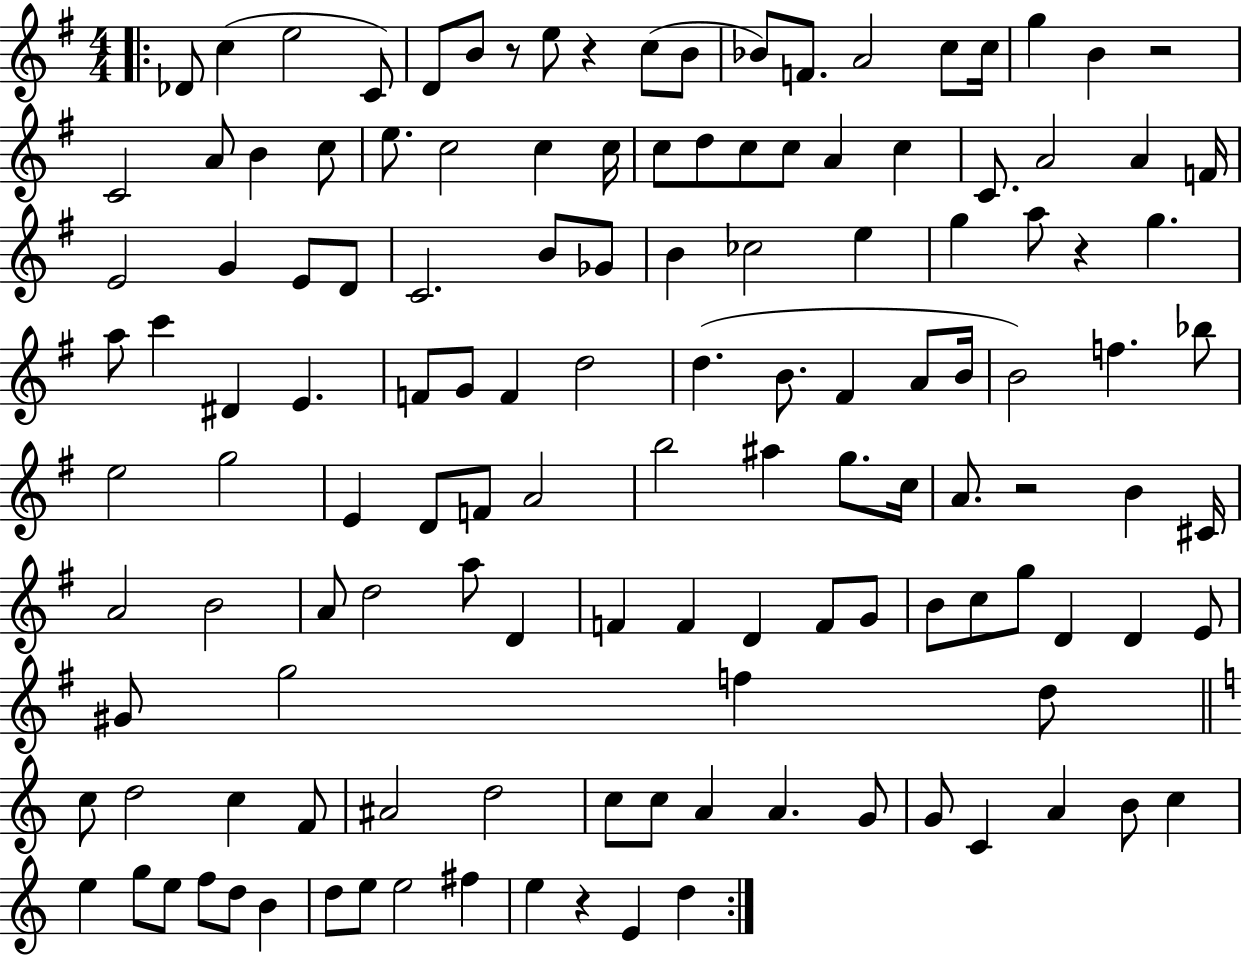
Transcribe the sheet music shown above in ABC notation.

X:1
T:
M:4/4
L:1/8
K:G
|: _D (c2 e4 C) | D B z e z2 (c B | _B) =F3/2 A4 c c/2 | g2 B2 z4 |
C4 A B2 c | e3/2 c4 c2 c/2 | c d c c A2 c2 | C3/2 A4 A2 =F/2 |
E4 G2 E D | C6 B _G | B2 _c4 e2 | g2 a z2 g3 |
a c'2 ^D2 E3 | =F G =F2 d4 | (d3 B3/2 F2 A B/2 | B4) =f3 _b |
e4 g4 | E2 D =F A4 | b4 ^a2 g3/2 c/2 | A3/2 z4 B2 ^C/2 |
A4 B4 | A d4 a D2 | =F2 =F2 D2 =F G | B c g D2 D2 E |
^G =g4 =f2 d ||
K:Am
c d4 c2 F | ^A4 d4 | c c A2 A3 G | G C2 A2 B c2 |
e2 g e f d B2 | d e e4 ^f2 | e2 z2 E2 d2 :|